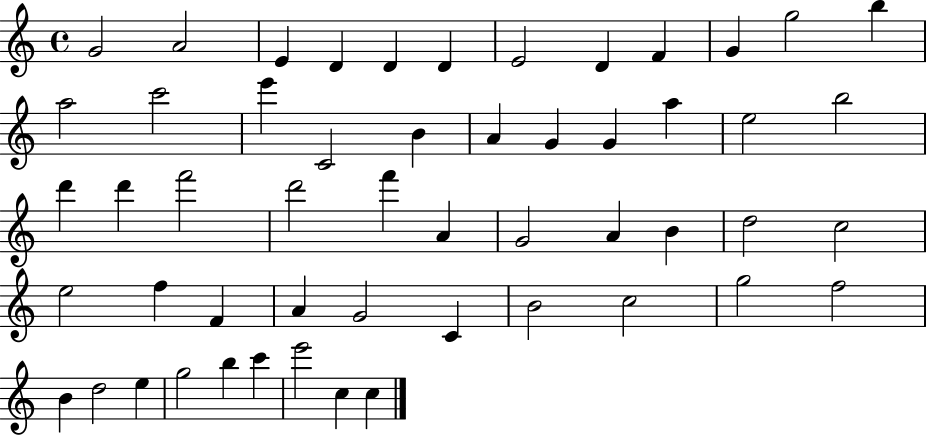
{
  \clef treble
  \time 4/4
  \defaultTimeSignature
  \key c \major
  g'2 a'2 | e'4 d'4 d'4 d'4 | e'2 d'4 f'4 | g'4 g''2 b''4 | \break a''2 c'''2 | e'''4 c'2 b'4 | a'4 g'4 g'4 a''4 | e''2 b''2 | \break d'''4 d'''4 f'''2 | d'''2 f'''4 a'4 | g'2 a'4 b'4 | d''2 c''2 | \break e''2 f''4 f'4 | a'4 g'2 c'4 | b'2 c''2 | g''2 f''2 | \break b'4 d''2 e''4 | g''2 b''4 c'''4 | e'''2 c''4 c''4 | \bar "|."
}